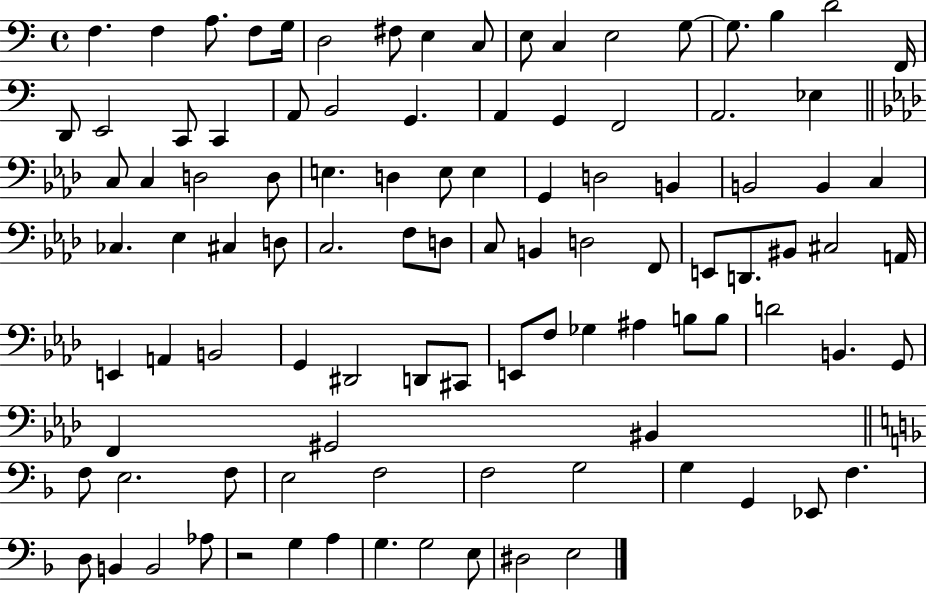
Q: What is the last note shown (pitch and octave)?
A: E3